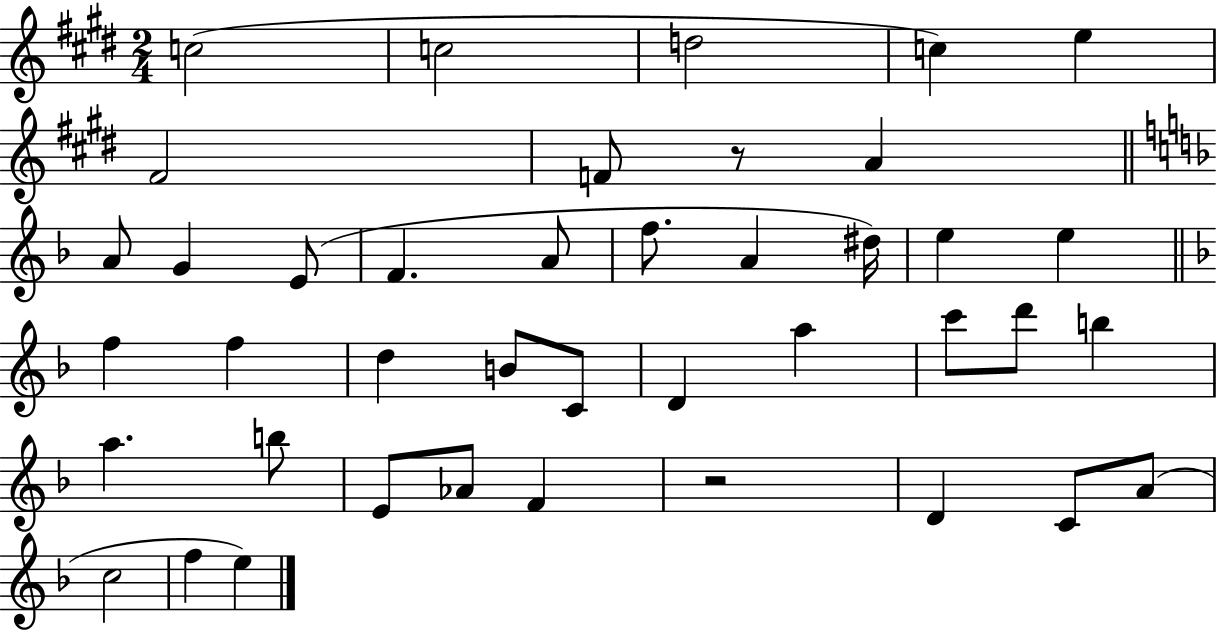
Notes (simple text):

C5/h C5/h D5/h C5/q E5/q F#4/h F4/e R/e A4/q A4/e G4/q E4/e F4/q. A4/e F5/e. A4/q D#5/s E5/q E5/q F5/q F5/q D5/q B4/e C4/e D4/q A5/q C6/e D6/e B5/q A5/q. B5/e E4/e Ab4/e F4/q R/h D4/q C4/e A4/e C5/h F5/q E5/q